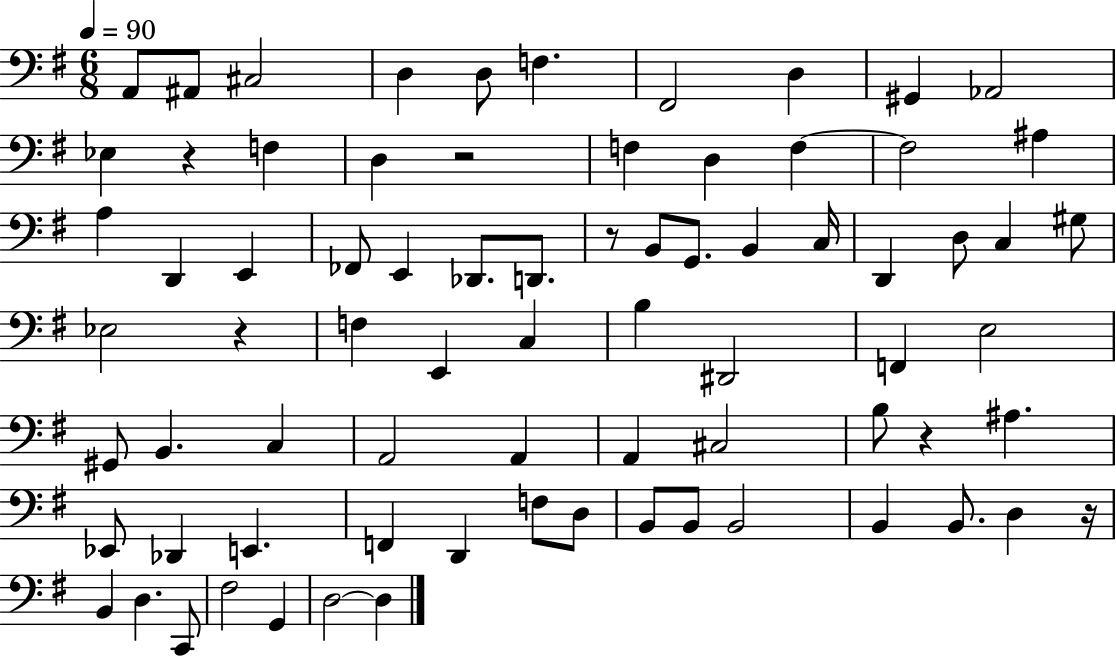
{
  \clef bass
  \numericTimeSignature
  \time 6/8
  \key g \major
  \tempo 4 = 90
  a,8 ais,8 cis2 | d4 d8 f4. | fis,2 d4 | gis,4 aes,2 | \break ees4 r4 f4 | d4 r2 | f4 d4 f4~ | f2 ais4 | \break a4 d,4 e,4 | fes,8 e,4 des,8. d,8. | r8 b,8 g,8. b,4 c16 | d,4 d8 c4 gis8 | \break ees2 r4 | f4 e,4 c4 | b4 dis,2 | f,4 e2 | \break gis,8 b,4. c4 | a,2 a,4 | a,4 cis2 | b8 r4 ais4. | \break ees,8 des,4 e,4. | f,4 d,4 f8 d8 | b,8 b,8 b,2 | b,4 b,8. d4 r16 | \break b,4 d4. c,8 | fis2 g,4 | d2~ d4 | \bar "|."
}